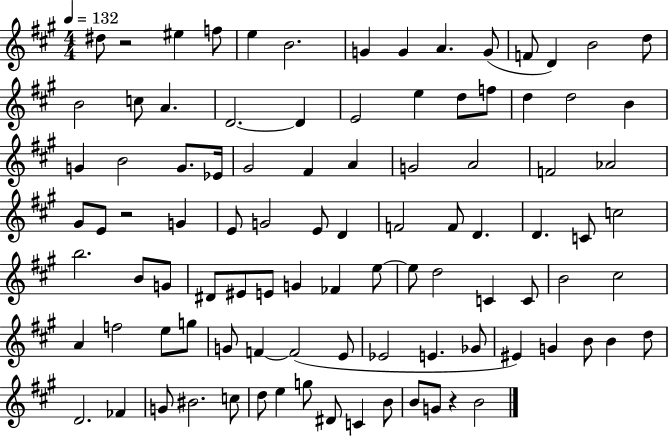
{
  \clef treble
  \numericTimeSignature
  \time 4/4
  \key a \major
  \tempo 4 = 132
  dis''8 r2 eis''4 f''8 | e''4 b'2. | g'4 g'4 a'4. g'8( | f'8 d'4) b'2 d''8 | \break b'2 c''8 a'4. | d'2.~ d'4 | e'2 e''4 d''8 f''8 | d''4 d''2 b'4 | \break g'4 b'2 g'8. ees'16 | gis'2 fis'4 a'4 | g'2 a'2 | f'2 aes'2 | \break gis'8 e'8 r2 g'4 | e'8 g'2 e'8 d'4 | f'2 f'8 d'4. | d'4. c'8 c''2 | \break b''2. b'8 g'8 | dis'8 eis'8 e'8 g'4 fes'4 e''8~ | e''8 d''2 c'4 c'8 | b'2 cis''2 | \break a'4 f''2 e''8 g''8 | g'8 f'4~ f'2( e'8 | ees'2 e'4. ges'8 | eis'4) g'4 b'8 b'4 d''8 | \break d'2. fes'4 | g'8 bis'2. c''8 | d''8 e''4 g''8 dis'8 c'4 b'8 | b'8 g'8 r4 b'2 | \break \bar "|."
}